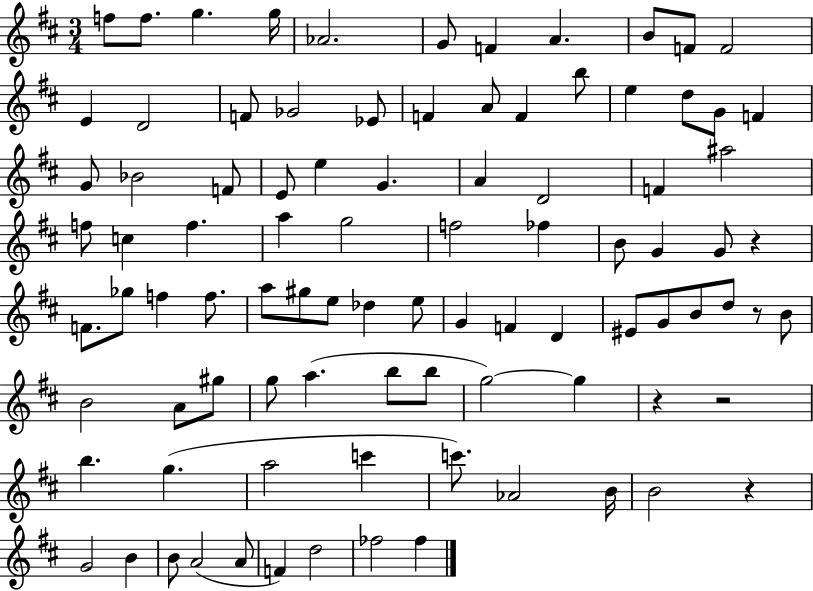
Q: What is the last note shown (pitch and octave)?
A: Fb5